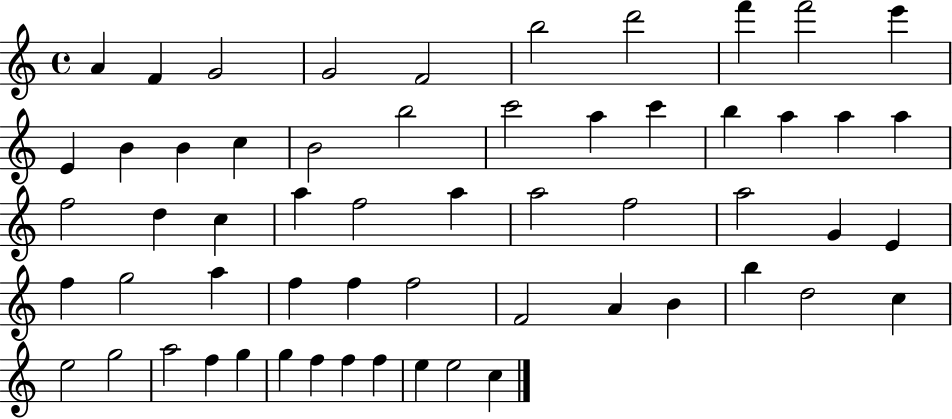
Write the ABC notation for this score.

X:1
T:
M:C
L:1/8
K:C
A2 F2 G4 | G4 F4 | b4 d'4 | f'2 f'4 e'2 |
E2 B2 B2 c2 | B4 b4 | c'4 a2 c'2 | b2 a2 a2 a2 |
f4 d2 c2 | a2 f4 a2 | a4 f4 | a4 G2 E2 |
f2 g4 a2 | f2 f2 f4 | F4 A2 B2 | b2 d4 c2 |
e4 g4 | a4 f2 g2 | g2 f2 f2 f2 | e2 e4 c2 |]